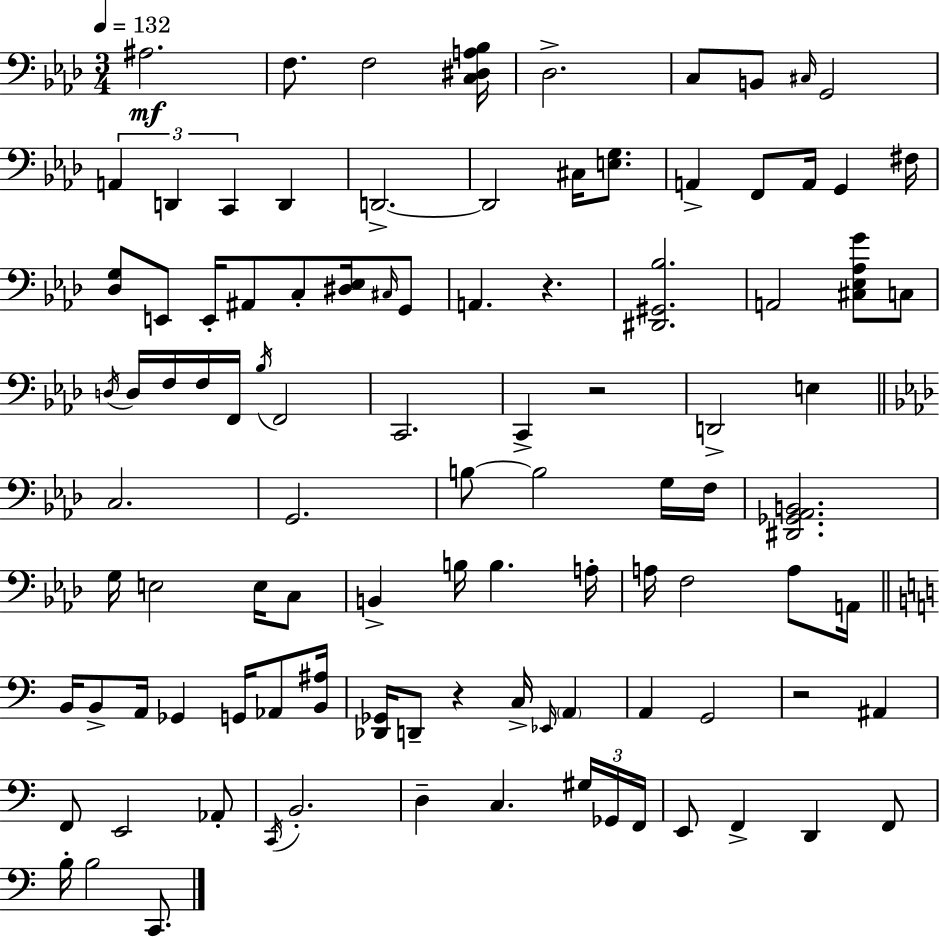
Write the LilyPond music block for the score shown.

{
  \clef bass
  \numericTimeSignature
  \time 3/4
  \key aes \major
  \tempo 4 = 132
  ais2.\mf | f8. f2 <c dis a bes>16 | des2.-> | c8 b,8 \grace { cis16 } g,2 | \break \tuplet 3/2 { a,4 d,4 c,4 } d,4 | d,2.->~ | d,2 cis16 <e g>8. | a,4-> f,8 a,16 g,4 fis16 | \break <des g>8 e,8 e,16-. ais,8 c8-. <dis ees>16 \grace { cis16 } g,8 | a,4. r4. | <dis, gis, bes>2. | a,2 <cis ees aes g'>8 c8 | \break \acciaccatura { d16 } d16 f16 f16 f,16 \acciaccatura { bes16 } f,2 | c,2. | c,4-> r2 | d,2-> e4 | \break \bar "||" \break \key aes \major c2. | g,2. | b8~ b2 g16 f16 | <dis, ges, aes, b,>2. | \break g16 e2 e16 c8 | b,4-> b16 b4. a16-. | a16 f2 a8 a,16 | \bar "||" \break \key c \major b,16 b,8-> a,16 ges,4 g,16 aes,8 <b, ais>16 | <des, ges,>16 d,8-- r4 c16-> \grace { ees,16 } \parenthesize a,4 | a,4 g,2 | r2 ais,4 | \break f,8 e,2 aes,8-. | \acciaccatura { c,16 } b,2.-. | d4-- c4. \tuplet 3/2 { gis16 ges,16 f,16 } | e,8 f,4-> d,4 f,8 | \break b16-. b2 c,8. | \bar "|."
}